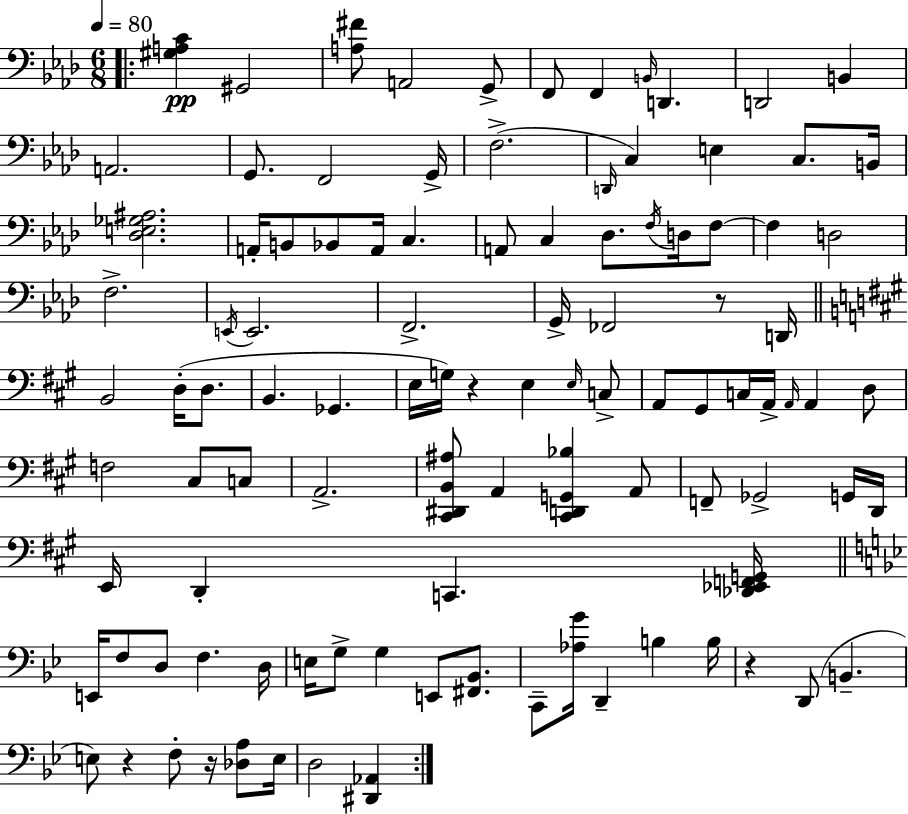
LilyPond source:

{
  \clef bass
  \numericTimeSignature
  \time 6/8
  \key aes \major
  \tempo 4 = 80
  \repeat volta 2 { \bar ".|:" <gis a c'>4\pp gis,2 | <a fis'>8 a,2 g,8-> | f,8 f,4 \grace { b,16 } d,4. | d,2 b,4 | \break a,2. | g,8. f,2 g,16-> | f2.->( | \grace { d,16 } c4) e4 c8. b,16 | \break <des e ges ais>2. | a,16-. b,8 bes,8 a,16 c4. | a,8 c4 des8. \acciaccatura { f16 } d16 f8~ | f4 d2 | \break f2.-> | \acciaccatura { e,16 } e,2. | f,2.-> | g,16-> fes,2 r8 d,16 | \break \bar "||" \break \key a \major b,2 d16-.( d8. | b,4. ges,4. | e16 g16) r4 e4 \grace { e16 } c8-> | a,8 gis,8 c16 a,16-> \grace { a,16 } a,4 d8 | \break f2 cis8 c8 | a,2.-> | <cis, dis, b, ais>8 a,4 <cis, d, g, bes>4 a,8 | f,8-- ges,2-> g,16 d,16 | \break e,16 d,4-. c,4. <des, ees, f, g,>16 | \bar "||" \break \key bes \major e,16 f8 d8 f4. d16 | e16 g8-> g4 e,8 <fis, bes,>8. | c,8-- <aes g'>16 d,4-- b4 b16 | r4 d,8( b,4.-- | \break e8) r4 f8-. r16 <des a>8 e16 | d2 <dis, aes,>4 | }
}